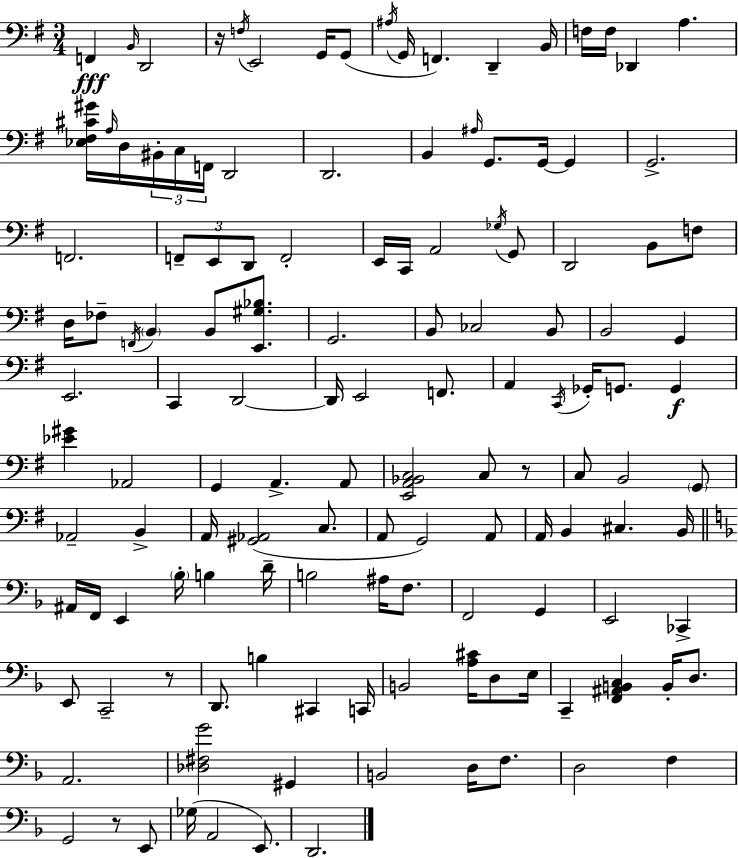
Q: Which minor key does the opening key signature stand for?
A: E minor